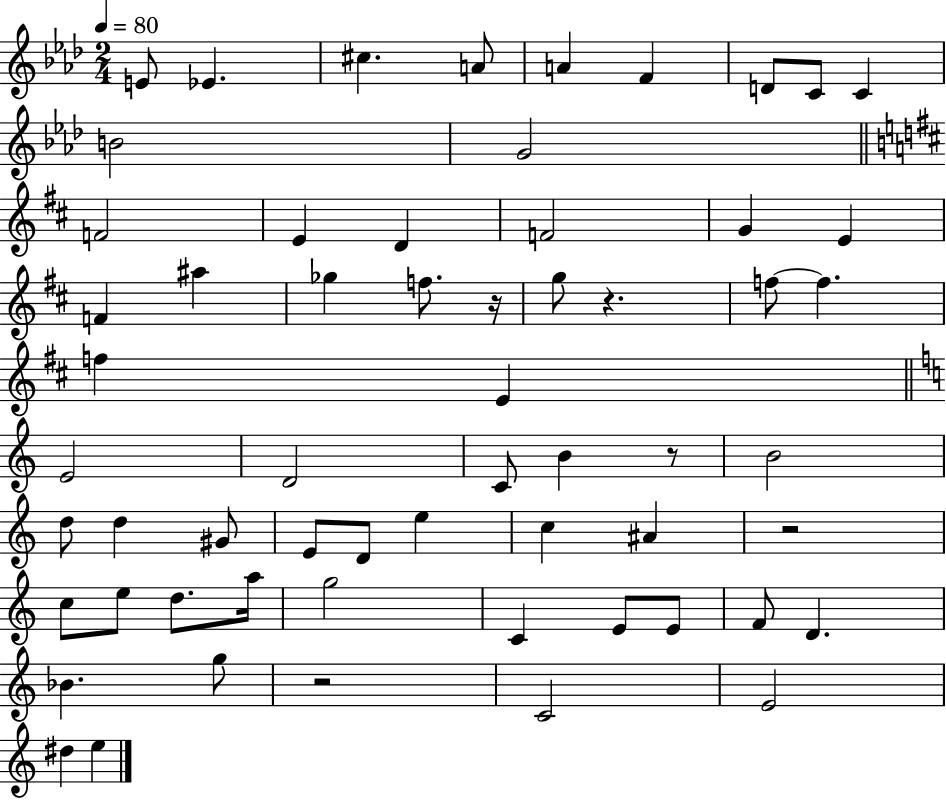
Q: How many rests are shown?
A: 5